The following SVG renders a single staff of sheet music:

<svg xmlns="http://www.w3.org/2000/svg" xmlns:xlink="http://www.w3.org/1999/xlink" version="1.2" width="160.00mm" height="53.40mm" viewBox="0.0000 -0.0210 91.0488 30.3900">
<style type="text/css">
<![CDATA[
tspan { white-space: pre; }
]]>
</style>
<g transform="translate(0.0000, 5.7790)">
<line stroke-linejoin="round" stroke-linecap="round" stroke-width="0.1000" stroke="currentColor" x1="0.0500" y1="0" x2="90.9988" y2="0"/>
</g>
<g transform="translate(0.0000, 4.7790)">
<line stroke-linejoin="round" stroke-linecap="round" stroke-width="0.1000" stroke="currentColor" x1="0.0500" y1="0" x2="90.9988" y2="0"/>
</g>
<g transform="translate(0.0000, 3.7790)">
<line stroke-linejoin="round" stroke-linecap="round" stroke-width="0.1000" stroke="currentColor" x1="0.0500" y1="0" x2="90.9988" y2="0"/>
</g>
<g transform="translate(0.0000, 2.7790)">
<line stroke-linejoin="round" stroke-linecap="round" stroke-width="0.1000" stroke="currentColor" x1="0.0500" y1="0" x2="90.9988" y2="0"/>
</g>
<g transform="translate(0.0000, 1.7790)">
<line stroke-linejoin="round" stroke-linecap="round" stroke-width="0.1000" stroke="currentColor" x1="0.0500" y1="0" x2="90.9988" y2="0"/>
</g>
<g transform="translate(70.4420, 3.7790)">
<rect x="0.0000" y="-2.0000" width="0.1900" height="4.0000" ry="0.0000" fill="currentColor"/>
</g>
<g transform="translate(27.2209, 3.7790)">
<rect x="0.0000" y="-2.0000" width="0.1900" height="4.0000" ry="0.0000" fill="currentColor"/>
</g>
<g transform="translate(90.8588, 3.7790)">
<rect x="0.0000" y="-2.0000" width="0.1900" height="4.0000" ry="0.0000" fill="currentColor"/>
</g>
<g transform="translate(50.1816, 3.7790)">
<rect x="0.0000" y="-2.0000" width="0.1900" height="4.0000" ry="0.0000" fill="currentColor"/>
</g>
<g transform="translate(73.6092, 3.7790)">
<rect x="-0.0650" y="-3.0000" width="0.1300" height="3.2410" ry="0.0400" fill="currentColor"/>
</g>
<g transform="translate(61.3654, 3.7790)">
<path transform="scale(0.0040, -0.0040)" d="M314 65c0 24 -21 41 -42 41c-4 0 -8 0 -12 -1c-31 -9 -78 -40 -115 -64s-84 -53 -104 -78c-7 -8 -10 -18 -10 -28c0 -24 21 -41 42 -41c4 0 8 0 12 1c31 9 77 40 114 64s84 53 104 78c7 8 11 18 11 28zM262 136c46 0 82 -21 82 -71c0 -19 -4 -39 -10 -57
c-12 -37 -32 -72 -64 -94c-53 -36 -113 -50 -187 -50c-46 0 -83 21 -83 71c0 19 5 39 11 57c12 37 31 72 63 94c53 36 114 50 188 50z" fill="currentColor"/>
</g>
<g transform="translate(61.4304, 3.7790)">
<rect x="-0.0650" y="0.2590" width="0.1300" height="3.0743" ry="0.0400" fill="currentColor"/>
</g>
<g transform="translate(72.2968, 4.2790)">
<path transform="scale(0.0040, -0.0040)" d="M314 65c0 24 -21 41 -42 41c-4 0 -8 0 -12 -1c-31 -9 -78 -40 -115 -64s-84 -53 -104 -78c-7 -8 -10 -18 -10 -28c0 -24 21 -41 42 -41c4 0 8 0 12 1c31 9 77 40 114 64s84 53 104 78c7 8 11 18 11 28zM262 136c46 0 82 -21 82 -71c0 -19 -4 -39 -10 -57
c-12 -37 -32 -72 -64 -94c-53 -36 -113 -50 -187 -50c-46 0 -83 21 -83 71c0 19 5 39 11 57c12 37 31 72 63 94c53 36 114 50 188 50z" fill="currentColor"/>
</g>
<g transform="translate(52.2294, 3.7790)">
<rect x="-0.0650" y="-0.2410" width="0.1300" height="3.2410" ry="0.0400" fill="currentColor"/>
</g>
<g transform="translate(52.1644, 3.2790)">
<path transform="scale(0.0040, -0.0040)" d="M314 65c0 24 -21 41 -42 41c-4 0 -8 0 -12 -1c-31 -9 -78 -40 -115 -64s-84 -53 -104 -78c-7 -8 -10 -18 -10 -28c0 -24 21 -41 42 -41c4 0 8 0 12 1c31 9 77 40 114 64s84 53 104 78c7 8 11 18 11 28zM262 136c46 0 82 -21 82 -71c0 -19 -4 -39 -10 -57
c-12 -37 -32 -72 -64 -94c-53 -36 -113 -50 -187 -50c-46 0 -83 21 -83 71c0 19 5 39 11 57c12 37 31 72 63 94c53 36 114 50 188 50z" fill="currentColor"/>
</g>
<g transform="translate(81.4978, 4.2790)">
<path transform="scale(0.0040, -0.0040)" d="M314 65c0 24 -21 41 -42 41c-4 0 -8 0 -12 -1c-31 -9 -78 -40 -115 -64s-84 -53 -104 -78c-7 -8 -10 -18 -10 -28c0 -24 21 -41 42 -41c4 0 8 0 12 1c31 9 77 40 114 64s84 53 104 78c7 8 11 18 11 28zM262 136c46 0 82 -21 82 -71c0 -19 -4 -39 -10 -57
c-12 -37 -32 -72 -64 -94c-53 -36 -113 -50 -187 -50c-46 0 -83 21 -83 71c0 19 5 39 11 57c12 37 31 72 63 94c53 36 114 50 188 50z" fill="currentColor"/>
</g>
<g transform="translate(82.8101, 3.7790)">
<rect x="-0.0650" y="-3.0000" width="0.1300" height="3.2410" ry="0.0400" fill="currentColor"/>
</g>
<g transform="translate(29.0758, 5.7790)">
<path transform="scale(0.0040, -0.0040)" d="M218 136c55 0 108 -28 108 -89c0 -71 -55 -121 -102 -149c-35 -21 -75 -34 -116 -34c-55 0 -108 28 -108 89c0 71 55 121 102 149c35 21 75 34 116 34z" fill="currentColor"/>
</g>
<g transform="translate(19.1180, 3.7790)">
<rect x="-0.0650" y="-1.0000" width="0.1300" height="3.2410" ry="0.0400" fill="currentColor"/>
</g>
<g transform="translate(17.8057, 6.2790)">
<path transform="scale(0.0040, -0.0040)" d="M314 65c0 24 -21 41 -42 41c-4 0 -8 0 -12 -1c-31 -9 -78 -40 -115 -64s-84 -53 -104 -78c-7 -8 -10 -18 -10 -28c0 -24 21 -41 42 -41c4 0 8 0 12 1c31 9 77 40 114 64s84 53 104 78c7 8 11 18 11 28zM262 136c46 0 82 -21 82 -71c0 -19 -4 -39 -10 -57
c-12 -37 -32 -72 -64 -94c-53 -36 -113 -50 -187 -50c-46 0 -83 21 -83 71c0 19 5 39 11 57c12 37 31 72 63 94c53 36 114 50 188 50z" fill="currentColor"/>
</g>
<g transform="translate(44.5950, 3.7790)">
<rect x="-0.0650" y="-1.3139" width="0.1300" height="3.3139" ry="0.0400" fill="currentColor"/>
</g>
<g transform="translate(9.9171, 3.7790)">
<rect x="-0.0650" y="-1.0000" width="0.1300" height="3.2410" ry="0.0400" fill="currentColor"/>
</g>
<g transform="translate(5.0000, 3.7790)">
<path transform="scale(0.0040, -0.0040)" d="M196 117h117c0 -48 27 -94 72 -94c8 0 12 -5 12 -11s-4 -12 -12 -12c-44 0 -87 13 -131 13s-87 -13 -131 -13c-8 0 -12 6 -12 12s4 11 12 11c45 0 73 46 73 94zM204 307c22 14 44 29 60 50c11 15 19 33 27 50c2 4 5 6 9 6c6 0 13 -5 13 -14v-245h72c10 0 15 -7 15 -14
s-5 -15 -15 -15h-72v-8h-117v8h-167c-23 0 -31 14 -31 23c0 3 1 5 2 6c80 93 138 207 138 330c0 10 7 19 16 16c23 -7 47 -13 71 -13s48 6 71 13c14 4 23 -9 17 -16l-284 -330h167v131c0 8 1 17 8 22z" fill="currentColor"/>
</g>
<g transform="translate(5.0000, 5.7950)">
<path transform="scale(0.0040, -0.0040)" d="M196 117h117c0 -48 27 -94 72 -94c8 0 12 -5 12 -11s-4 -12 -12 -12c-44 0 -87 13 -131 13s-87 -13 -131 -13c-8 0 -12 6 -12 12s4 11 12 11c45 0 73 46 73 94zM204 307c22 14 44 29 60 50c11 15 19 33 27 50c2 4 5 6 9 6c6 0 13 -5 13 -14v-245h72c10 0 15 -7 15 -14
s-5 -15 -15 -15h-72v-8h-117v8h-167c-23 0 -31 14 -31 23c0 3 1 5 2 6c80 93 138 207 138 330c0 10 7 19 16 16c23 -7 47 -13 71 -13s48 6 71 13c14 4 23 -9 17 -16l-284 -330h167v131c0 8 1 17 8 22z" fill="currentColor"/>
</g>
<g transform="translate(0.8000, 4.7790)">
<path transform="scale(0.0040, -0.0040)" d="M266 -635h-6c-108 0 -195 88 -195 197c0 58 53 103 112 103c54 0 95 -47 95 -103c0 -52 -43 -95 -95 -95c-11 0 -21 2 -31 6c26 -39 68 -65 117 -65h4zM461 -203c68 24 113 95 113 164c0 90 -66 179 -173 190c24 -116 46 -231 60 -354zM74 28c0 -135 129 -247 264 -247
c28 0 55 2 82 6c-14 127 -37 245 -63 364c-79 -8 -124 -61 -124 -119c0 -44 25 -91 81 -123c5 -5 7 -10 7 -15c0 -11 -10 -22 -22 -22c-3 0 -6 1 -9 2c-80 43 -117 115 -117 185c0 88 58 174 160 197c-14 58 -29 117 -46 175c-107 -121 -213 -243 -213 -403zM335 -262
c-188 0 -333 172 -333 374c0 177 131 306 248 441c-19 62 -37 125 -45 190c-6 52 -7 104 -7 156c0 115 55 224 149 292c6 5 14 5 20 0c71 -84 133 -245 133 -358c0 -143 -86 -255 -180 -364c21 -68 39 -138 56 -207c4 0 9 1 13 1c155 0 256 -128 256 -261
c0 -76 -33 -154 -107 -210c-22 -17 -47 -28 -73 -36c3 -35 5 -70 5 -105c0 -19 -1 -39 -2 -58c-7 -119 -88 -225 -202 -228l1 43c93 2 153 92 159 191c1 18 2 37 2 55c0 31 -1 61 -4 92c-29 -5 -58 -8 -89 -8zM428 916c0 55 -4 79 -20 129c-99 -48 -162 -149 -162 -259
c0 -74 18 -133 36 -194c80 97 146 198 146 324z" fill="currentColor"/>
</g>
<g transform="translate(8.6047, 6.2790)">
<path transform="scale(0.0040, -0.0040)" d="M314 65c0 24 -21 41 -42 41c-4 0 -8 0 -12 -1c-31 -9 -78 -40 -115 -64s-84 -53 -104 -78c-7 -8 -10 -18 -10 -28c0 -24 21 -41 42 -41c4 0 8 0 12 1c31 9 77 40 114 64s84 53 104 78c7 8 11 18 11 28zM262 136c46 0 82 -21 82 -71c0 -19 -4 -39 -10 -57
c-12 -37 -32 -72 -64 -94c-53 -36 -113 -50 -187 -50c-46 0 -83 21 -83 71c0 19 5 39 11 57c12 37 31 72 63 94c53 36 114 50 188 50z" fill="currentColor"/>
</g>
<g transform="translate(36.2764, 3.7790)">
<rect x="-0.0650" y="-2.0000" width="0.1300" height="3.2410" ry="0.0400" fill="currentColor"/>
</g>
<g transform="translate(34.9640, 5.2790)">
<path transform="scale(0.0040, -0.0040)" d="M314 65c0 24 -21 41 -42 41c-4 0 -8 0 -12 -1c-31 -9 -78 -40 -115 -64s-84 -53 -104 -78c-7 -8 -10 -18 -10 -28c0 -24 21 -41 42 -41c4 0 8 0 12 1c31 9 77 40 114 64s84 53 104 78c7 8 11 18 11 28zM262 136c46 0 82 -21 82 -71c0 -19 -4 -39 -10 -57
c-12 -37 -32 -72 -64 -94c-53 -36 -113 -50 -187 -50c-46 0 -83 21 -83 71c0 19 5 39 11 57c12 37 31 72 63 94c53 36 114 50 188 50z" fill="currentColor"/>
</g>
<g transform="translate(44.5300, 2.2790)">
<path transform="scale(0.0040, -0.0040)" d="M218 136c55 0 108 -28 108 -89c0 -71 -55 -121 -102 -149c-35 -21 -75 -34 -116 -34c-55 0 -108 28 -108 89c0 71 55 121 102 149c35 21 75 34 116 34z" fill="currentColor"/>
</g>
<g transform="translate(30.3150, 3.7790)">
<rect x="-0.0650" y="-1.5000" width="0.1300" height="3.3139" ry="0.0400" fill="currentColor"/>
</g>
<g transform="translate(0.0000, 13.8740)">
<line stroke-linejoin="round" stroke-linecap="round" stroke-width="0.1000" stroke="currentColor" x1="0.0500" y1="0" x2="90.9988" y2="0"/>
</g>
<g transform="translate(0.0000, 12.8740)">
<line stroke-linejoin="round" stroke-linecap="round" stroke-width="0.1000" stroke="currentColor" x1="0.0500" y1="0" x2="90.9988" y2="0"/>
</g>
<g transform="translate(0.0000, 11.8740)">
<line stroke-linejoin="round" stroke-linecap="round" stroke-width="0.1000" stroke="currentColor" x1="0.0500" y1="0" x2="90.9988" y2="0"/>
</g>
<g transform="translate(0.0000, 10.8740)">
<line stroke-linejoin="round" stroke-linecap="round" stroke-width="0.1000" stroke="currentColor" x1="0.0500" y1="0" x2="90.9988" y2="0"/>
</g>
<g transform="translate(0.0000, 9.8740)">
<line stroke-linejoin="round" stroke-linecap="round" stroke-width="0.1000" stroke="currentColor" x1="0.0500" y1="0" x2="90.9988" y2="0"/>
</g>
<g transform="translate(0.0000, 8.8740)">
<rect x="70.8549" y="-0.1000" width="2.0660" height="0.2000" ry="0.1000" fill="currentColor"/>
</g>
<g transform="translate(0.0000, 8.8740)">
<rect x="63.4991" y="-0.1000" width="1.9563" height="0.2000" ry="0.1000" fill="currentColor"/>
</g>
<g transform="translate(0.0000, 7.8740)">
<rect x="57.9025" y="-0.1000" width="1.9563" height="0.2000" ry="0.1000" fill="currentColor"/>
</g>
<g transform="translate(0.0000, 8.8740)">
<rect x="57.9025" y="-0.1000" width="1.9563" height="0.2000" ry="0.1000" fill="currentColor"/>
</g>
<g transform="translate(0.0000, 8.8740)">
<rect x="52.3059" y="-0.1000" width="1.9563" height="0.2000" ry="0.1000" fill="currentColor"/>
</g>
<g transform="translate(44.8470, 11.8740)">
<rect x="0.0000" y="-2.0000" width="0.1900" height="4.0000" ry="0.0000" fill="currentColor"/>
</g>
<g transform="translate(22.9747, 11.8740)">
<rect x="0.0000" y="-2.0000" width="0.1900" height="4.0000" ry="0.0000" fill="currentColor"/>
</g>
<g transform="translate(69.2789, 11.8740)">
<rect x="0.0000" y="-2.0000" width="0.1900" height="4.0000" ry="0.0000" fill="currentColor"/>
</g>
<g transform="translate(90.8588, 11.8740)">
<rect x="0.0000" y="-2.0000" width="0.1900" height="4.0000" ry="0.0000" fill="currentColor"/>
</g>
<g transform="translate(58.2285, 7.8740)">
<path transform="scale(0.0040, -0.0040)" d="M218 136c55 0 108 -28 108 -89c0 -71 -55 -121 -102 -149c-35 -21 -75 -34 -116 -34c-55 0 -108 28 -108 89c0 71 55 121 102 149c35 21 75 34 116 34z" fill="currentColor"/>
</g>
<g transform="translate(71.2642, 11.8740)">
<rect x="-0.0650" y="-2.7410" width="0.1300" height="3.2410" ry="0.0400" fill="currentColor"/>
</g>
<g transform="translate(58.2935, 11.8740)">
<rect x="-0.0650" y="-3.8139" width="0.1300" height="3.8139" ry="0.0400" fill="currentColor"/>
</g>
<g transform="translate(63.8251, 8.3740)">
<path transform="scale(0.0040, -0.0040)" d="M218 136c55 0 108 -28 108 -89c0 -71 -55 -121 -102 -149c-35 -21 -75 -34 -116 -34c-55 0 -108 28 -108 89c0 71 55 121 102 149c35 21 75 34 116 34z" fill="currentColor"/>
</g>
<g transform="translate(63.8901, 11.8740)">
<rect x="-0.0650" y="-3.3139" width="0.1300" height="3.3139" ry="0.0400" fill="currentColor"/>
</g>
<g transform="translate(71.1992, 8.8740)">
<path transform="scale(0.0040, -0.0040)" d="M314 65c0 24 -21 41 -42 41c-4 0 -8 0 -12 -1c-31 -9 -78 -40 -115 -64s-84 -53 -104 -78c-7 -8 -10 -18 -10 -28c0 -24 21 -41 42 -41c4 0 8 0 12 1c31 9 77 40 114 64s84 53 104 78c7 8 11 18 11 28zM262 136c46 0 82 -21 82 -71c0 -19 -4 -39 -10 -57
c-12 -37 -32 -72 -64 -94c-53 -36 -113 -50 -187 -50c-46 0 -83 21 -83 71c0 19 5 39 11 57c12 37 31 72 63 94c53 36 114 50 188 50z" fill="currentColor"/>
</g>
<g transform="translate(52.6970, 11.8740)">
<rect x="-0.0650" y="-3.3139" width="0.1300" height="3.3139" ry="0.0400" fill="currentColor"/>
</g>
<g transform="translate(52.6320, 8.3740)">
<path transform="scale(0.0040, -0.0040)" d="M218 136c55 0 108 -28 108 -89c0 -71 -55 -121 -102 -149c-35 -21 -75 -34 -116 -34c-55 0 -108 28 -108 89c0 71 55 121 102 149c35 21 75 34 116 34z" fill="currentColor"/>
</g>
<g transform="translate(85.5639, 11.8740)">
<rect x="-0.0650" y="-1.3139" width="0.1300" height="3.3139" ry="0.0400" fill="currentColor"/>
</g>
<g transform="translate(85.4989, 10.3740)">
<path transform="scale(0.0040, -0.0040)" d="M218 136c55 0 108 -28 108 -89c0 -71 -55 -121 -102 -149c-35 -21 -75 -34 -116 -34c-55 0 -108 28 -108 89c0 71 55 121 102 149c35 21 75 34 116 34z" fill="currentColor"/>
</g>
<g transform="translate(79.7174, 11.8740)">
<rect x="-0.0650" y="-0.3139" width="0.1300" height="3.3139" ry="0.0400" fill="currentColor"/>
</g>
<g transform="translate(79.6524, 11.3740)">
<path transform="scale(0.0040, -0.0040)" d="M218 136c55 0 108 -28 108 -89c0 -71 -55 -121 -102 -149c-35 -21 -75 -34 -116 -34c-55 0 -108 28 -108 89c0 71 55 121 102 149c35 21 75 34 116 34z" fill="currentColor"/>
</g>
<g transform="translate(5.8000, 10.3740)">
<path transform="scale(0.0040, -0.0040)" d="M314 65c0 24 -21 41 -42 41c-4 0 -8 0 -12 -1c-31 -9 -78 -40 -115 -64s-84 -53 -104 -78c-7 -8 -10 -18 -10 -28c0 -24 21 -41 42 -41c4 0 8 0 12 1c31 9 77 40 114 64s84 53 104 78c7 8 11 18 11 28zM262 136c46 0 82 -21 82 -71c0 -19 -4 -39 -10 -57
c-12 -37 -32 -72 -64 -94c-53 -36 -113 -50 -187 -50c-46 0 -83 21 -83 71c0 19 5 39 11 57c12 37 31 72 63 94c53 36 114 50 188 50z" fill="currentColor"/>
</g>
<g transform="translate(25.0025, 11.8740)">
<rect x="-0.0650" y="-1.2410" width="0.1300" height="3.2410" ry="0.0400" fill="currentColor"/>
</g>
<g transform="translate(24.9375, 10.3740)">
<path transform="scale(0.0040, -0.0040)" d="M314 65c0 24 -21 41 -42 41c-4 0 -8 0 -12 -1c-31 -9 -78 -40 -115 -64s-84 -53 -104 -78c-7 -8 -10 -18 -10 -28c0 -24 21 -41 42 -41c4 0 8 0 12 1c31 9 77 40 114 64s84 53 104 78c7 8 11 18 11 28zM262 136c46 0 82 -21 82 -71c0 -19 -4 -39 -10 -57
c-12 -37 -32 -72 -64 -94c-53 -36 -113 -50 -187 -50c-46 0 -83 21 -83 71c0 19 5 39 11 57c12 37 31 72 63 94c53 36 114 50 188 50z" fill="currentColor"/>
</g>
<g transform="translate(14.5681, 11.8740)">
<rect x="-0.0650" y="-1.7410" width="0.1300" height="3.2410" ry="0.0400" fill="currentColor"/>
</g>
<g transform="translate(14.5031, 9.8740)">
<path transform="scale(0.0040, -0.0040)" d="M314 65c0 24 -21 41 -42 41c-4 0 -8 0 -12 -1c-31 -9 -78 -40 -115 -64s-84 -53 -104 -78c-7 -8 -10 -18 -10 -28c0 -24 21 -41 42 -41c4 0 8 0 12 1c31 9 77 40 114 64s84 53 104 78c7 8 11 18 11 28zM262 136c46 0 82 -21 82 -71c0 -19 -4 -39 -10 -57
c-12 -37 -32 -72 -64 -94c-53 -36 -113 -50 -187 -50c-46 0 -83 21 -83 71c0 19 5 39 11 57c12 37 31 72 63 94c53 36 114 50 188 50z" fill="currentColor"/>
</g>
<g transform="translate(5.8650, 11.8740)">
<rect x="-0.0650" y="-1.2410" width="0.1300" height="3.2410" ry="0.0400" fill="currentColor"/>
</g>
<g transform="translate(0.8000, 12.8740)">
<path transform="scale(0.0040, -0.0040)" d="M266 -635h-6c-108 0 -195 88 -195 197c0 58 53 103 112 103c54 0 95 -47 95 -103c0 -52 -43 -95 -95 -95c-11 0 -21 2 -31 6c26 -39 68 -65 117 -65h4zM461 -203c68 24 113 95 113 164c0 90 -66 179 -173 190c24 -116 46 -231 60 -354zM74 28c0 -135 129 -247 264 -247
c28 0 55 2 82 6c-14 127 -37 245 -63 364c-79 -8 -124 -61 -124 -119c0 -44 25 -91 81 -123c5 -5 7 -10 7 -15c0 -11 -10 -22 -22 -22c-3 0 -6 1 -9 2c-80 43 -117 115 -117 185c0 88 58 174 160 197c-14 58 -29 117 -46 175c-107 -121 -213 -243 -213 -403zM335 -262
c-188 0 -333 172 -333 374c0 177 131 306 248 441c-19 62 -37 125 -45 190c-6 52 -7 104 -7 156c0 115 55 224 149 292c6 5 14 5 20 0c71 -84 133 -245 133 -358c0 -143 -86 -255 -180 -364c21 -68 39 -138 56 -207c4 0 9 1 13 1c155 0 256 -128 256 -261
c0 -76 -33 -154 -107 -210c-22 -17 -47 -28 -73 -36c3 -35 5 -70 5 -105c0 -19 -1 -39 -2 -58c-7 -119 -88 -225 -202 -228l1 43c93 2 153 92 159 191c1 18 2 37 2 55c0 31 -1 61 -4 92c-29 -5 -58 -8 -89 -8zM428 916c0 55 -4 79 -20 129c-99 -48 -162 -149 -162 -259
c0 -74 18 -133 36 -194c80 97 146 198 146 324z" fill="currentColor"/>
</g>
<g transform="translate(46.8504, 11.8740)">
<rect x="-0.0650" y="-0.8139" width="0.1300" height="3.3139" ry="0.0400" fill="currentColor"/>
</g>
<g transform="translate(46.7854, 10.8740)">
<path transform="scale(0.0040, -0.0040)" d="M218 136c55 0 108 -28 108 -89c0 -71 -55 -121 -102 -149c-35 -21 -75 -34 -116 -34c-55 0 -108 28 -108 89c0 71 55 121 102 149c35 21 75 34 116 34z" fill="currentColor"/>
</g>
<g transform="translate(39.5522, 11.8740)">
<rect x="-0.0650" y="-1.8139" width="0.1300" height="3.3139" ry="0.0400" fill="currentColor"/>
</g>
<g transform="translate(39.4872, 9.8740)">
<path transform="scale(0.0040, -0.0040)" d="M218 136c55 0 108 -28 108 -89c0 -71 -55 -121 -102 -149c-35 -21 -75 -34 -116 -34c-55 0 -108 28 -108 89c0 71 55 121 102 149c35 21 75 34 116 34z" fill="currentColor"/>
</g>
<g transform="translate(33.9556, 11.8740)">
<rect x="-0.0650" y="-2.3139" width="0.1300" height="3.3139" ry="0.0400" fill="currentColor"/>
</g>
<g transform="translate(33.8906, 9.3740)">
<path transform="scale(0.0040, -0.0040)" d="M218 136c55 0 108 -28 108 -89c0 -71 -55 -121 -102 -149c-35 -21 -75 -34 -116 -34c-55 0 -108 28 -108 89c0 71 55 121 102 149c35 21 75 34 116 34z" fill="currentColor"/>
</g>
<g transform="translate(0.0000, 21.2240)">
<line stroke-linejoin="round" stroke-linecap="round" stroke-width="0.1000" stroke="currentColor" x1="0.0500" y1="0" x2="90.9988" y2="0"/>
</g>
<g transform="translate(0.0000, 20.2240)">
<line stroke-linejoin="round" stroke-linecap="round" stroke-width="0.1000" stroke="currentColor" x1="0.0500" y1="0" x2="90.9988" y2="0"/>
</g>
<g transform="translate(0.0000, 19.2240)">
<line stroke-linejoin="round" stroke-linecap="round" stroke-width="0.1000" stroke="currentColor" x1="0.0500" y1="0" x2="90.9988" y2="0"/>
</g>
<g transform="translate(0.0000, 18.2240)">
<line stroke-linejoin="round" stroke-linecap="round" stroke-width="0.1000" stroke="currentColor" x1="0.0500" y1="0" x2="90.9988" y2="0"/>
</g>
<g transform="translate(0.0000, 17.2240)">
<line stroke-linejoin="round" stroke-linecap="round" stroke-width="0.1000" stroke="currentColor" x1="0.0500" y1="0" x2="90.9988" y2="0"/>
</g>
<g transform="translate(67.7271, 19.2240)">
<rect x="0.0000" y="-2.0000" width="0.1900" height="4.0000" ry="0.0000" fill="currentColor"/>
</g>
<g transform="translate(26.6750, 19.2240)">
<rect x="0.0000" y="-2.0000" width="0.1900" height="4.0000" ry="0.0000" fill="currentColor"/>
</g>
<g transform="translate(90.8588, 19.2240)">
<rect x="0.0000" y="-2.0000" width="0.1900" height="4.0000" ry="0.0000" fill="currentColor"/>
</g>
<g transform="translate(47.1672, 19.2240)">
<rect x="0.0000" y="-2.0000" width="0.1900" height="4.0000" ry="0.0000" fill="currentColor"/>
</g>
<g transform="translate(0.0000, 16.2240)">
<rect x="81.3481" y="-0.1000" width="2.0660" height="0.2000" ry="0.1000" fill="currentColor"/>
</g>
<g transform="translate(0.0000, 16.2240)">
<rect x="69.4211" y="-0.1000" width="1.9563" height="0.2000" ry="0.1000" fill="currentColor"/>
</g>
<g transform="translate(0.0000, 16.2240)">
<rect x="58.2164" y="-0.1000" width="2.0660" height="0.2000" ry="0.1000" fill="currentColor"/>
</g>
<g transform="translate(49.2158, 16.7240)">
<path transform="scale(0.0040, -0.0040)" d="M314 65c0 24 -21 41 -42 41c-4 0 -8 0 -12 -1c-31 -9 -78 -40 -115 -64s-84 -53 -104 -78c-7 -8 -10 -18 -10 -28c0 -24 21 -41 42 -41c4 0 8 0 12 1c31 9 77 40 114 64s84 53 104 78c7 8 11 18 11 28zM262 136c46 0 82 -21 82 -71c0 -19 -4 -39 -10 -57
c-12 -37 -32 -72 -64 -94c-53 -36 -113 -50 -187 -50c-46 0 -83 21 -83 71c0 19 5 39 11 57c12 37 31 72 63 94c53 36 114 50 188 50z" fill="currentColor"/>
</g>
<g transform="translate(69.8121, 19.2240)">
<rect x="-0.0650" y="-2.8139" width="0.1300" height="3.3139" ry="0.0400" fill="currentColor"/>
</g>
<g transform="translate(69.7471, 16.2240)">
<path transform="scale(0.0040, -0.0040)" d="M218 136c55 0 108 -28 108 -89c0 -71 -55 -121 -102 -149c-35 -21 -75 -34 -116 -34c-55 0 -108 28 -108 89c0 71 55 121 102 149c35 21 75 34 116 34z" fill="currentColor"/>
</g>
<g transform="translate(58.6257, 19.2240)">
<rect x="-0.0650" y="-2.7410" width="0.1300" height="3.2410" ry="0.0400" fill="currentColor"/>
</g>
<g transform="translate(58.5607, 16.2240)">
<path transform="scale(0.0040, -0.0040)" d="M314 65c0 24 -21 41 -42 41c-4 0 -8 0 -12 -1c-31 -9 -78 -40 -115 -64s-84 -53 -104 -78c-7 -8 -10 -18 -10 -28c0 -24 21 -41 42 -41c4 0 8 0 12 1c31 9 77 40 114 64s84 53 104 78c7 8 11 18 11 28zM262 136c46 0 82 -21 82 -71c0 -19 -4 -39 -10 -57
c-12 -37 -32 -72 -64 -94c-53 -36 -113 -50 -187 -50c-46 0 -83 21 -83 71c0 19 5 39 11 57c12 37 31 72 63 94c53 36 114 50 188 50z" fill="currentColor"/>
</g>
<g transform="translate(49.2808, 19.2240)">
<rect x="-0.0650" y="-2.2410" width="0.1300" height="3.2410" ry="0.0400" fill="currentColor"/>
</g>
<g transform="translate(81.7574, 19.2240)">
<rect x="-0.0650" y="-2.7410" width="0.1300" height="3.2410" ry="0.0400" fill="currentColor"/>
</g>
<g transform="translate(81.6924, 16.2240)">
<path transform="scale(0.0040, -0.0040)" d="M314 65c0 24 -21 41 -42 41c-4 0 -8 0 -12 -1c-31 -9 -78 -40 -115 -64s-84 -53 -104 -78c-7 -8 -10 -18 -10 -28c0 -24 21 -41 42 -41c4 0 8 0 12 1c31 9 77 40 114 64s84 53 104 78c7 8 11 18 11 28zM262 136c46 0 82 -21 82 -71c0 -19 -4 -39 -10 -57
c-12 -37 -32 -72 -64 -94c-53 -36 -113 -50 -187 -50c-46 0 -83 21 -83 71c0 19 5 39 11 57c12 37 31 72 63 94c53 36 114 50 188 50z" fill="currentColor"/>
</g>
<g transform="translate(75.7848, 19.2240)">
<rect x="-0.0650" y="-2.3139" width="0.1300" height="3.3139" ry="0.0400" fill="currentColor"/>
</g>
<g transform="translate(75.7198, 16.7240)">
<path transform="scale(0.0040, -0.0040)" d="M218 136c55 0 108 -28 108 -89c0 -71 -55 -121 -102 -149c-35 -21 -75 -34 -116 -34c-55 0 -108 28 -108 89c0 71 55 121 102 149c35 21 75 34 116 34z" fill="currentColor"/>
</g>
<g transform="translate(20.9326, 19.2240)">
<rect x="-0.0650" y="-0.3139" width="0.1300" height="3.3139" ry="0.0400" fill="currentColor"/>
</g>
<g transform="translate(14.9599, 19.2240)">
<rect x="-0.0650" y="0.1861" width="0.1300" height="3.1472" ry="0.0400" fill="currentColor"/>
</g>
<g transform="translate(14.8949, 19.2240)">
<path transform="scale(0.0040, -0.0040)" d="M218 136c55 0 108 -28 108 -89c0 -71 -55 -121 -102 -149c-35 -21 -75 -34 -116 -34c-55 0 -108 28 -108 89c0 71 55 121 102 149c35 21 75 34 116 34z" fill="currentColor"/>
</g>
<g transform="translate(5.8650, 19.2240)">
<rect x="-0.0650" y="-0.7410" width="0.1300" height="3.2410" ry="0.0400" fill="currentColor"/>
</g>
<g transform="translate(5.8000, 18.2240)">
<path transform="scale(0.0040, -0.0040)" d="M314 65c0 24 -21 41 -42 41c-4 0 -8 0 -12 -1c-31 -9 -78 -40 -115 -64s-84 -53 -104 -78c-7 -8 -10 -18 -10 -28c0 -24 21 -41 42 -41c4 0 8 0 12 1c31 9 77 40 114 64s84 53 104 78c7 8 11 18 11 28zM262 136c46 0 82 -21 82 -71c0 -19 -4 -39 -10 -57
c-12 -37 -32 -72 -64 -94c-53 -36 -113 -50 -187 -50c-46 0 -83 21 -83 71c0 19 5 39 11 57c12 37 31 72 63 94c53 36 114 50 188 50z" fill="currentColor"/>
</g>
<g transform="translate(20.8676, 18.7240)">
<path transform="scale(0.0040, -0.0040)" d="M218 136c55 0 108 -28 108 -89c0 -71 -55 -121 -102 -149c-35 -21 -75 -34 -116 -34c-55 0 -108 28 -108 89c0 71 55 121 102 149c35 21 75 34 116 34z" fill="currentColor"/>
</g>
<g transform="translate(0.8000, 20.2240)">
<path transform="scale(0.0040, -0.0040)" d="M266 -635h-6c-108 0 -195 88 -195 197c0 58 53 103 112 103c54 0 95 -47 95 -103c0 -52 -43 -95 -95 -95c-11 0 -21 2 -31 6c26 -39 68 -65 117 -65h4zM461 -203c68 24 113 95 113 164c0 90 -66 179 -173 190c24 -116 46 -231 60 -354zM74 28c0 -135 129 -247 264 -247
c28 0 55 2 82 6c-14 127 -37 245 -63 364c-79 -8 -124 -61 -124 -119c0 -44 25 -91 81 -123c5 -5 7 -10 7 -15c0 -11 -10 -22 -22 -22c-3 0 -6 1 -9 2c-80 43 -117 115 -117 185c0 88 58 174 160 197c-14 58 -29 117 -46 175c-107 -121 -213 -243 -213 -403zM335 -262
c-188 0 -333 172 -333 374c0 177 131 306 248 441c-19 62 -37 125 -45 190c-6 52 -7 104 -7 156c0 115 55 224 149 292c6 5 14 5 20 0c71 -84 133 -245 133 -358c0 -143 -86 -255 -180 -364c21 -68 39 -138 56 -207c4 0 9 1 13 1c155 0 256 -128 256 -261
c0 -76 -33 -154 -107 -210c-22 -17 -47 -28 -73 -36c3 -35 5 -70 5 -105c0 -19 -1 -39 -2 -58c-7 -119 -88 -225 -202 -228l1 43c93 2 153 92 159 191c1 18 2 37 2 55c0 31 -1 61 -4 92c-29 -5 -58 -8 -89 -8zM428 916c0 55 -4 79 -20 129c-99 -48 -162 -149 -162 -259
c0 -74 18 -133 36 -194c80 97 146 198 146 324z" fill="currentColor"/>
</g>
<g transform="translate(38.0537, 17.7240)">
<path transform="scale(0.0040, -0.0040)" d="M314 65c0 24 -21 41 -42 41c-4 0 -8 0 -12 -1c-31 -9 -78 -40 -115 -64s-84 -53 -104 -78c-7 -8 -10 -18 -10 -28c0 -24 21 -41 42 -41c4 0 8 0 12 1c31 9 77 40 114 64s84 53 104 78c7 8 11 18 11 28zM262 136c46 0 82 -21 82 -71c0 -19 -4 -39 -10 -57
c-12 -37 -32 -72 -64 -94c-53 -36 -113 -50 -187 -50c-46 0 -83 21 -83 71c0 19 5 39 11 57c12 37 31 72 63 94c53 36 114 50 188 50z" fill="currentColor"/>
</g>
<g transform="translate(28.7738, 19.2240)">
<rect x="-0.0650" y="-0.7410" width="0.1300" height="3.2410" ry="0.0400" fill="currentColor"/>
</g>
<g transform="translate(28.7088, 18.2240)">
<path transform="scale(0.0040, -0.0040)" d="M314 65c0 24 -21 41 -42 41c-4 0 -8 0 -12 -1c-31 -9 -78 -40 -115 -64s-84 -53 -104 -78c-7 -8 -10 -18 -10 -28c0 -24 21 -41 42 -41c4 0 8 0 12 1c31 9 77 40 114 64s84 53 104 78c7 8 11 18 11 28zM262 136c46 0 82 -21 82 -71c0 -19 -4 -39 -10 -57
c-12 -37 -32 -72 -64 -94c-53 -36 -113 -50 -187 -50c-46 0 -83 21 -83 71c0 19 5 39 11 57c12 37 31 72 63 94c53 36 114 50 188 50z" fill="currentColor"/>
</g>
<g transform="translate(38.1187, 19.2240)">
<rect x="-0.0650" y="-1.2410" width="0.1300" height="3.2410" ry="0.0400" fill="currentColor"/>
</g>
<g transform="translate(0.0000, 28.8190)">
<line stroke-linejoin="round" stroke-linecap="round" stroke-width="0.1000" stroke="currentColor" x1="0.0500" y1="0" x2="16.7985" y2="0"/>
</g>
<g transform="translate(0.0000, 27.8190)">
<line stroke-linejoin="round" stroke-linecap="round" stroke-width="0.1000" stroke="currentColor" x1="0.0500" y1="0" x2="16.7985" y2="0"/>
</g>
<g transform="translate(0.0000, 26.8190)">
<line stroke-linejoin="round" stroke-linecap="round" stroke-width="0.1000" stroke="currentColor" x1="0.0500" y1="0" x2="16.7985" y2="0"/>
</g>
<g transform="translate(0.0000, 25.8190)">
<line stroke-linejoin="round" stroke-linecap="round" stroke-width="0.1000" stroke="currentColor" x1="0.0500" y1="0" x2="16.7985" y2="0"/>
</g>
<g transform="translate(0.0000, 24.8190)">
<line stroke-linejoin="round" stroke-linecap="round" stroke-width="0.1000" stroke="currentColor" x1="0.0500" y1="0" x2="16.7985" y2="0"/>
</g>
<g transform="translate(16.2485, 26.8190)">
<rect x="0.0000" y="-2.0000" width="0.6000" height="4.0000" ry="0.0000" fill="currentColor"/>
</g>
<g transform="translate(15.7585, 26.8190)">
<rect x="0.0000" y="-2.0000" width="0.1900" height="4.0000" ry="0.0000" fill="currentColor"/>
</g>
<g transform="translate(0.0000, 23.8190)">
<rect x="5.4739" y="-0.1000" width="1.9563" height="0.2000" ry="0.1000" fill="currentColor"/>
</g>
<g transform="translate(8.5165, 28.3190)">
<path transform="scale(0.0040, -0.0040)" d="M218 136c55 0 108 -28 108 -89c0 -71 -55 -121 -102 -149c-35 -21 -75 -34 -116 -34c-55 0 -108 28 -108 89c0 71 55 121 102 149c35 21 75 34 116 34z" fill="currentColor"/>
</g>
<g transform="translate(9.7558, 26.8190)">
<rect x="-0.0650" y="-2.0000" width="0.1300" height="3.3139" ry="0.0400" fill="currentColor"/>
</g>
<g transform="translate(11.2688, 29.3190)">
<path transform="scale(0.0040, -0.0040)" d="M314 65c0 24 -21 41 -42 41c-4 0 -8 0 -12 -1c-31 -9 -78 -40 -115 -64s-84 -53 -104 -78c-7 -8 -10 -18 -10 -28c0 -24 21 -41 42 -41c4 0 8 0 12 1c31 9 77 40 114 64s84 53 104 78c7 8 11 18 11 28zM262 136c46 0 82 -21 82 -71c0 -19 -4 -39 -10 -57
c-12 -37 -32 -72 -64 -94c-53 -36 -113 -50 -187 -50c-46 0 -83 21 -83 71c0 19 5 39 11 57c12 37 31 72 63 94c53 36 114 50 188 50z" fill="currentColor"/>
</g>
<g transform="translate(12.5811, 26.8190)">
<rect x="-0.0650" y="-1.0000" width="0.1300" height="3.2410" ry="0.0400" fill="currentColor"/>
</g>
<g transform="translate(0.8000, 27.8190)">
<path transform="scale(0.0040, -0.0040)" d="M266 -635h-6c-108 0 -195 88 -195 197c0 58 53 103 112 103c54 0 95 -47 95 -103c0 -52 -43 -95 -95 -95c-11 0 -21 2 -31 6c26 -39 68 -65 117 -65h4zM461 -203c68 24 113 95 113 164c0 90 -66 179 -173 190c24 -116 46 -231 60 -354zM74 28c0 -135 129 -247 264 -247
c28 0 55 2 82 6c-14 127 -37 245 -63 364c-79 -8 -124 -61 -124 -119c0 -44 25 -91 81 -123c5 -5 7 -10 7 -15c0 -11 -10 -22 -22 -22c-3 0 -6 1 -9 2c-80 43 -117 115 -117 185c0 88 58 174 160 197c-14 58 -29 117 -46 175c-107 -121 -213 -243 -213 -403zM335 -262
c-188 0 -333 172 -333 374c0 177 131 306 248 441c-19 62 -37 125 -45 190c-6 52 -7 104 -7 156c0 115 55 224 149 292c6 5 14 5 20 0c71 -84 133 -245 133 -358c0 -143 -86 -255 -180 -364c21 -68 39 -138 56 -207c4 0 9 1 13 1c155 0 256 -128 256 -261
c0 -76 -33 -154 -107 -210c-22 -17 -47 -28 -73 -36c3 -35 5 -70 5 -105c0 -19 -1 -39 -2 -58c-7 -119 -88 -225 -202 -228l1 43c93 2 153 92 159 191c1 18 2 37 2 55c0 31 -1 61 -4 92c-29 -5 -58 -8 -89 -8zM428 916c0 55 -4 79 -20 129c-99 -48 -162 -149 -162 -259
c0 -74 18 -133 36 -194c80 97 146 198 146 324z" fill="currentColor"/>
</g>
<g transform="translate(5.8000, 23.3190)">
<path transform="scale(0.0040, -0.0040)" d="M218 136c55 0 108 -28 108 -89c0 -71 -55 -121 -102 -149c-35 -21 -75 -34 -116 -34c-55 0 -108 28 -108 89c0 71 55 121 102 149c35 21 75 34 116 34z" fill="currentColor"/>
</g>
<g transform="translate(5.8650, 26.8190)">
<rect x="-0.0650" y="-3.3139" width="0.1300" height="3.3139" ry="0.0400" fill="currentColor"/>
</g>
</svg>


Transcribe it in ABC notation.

X:1
T:
M:4/4
L:1/8
K:C
D4 D4 | E2 F4 e2 | c4 B4 | A4 A4 |
e4 f4 | e4 g2 f2 | d2 b2 c'2 b2 | a4 c2 e2 |
d4 B2 c2 | d4 e4 | g4 a4 | a2 g2 a4 |
b2 F2 D4 |]